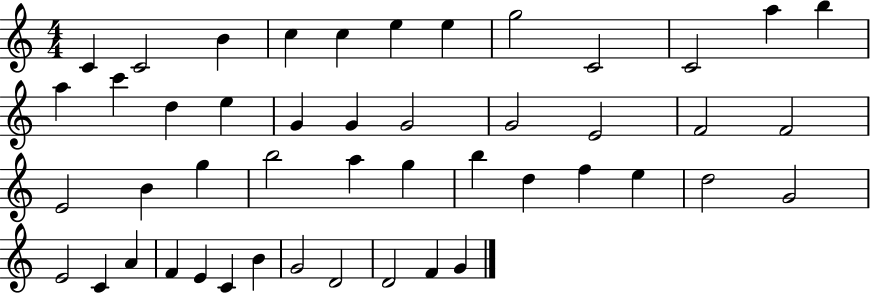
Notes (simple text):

C4/q C4/h B4/q C5/q C5/q E5/q E5/q G5/h C4/h C4/h A5/q B5/q A5/q C6/q D5/q E5/q G4/q G4/q G4/h G4/h E4/h F4/h F4/h E4/h B4/q G5/q B5/h A5/q G5/q B5/q D5/q F5/q E5/q D5/h G4/h E4/h C4/q A4/q F4/q E4/q C4/q B4/q G4/h D4/h D4/h F4/q G4/q